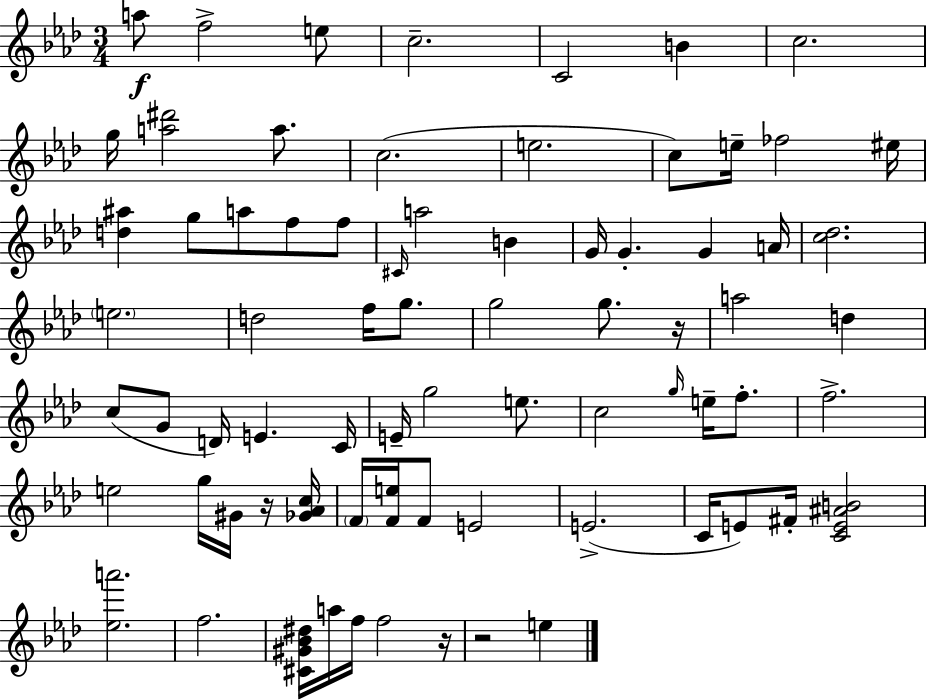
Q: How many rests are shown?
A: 4